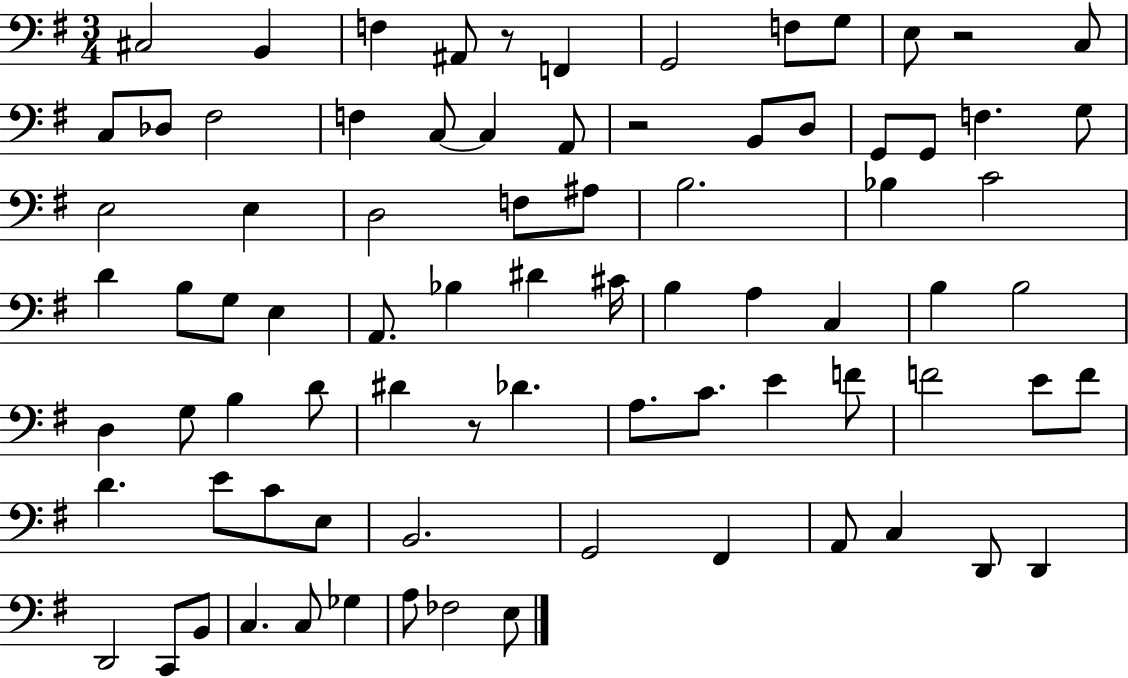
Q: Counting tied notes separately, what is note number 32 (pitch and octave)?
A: D4